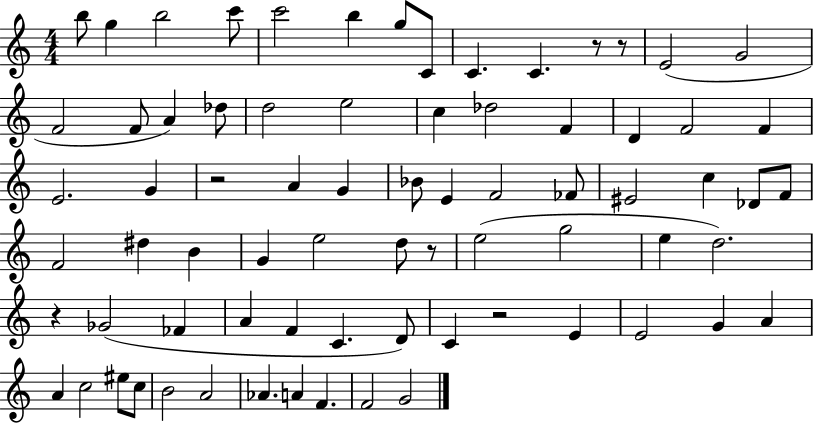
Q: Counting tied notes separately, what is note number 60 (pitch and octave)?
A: E#5